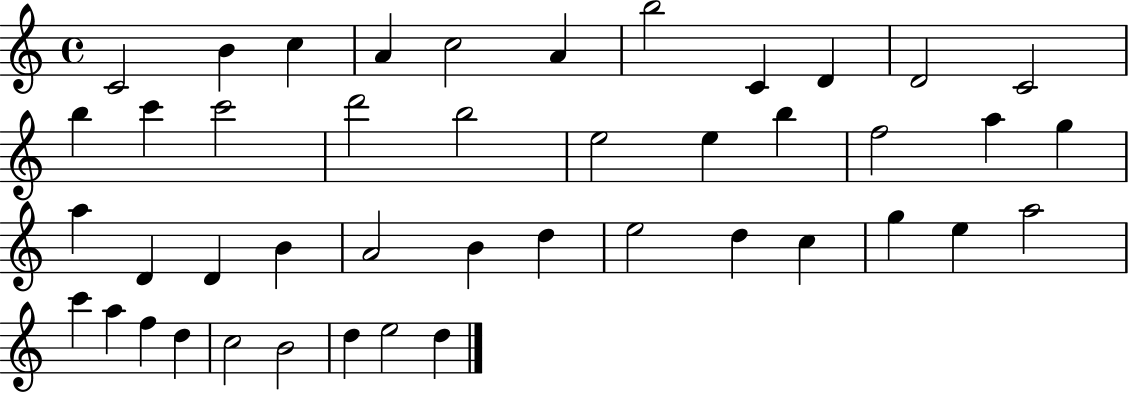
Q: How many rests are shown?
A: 0